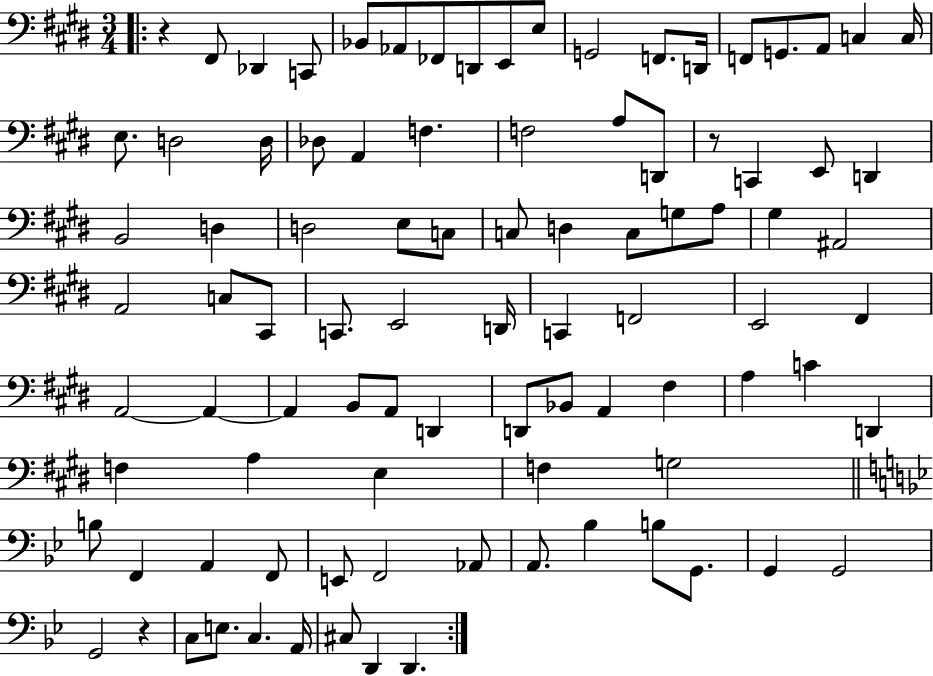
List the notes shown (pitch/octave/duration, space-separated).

R/q F#2/e Db2/q C2/e Bb2/e Ab2/e Fb2/e D2/e E2/e E3/e G2/h F2/e. D2/s F2/e G2/e. A2/e C3/q C3/s E3/e. D3/h D3/s Db3/e A2/q F3/q. F3/h A3/e D2/e R/e C2/q E2/e D2/q B2/h D3/q D3/h E3/e C3/e C3/e D3/q C3/e G3/e A3/e G#3/q A#2/h A2/h C3/e C#2/e C2/e. E2/h D2/s C2/q F2/h E2/h F#2/q A2/h A2/q A2/q B2/e A2/e D2/q D2/e Bb2/e A2/q F#3/q A3/q C4/q D2/q F3/q A3/q E3/q F3/q G3/h B3/e F2/q A2/q F2/e E2/e F2/h Ab2/e A2/e. Bb3/q B3/e G2/e. G2/q G2/h G2/h R/q C3/e E3/e. C3/q. A2/s C#3/e D2/q D2/q.